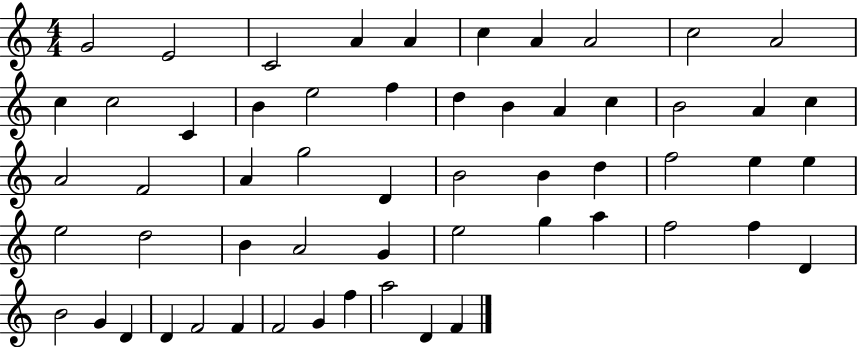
G4/h E4/h C4/h A4/q A4/q C5/q A4/q A4/h C5/h A4/h C5/q C5/h C4/q B4/q E5/h F5/q D5/q B4/q A4/q C5/q B4/h A4/q C5/q A4/h F4/h A4/q G5/h D4/q B4/h B4/q D5/q F5/h E5/q E5/q E5/h D5/h B4/q A4/h G4/q E5/h G5/q A5/q F5/h F5/q D4/q B4/h G4/q D4/q D4/q F4/h F4/q F4/h G4/q F5/q A5/h D4/q F4/q